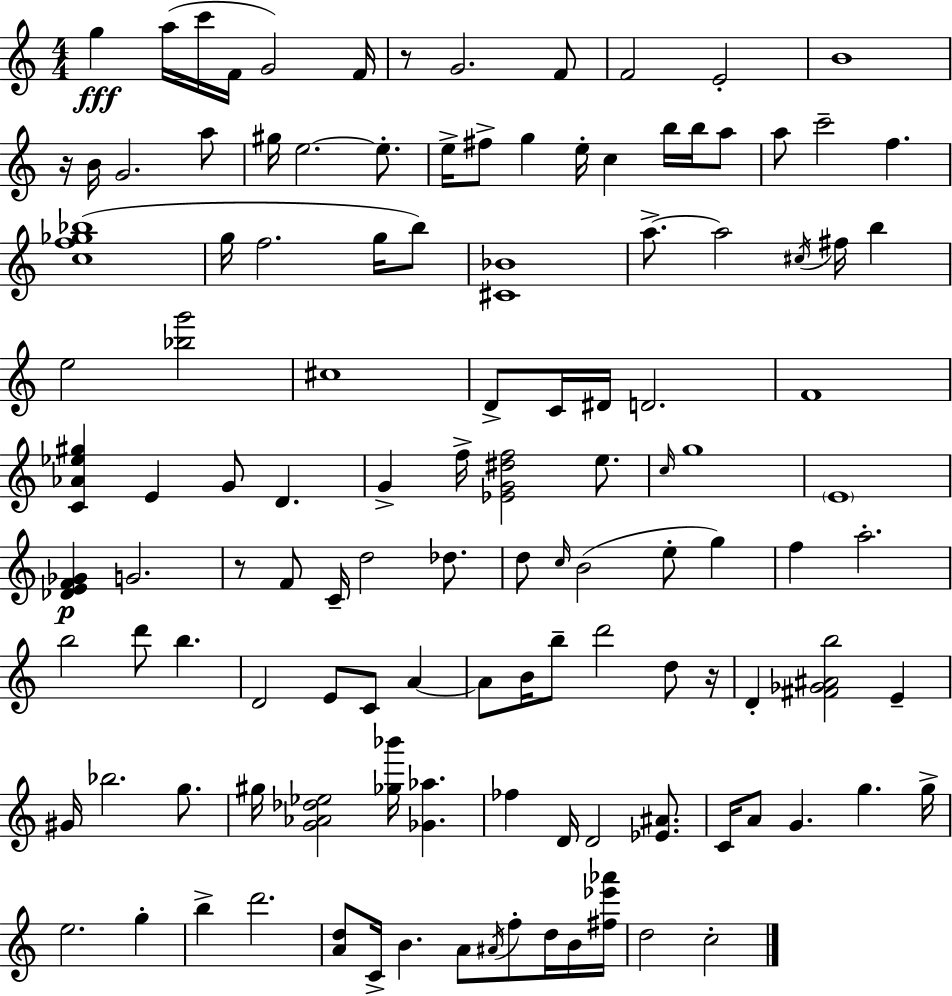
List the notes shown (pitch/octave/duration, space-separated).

G5/q A5/s C6/s F4/s G4/h F4/s R/e G4/h. F4/e F4/h E4/h B4/w R/s B4/s G4/h. A5/e G#5/s E5/h. E5/e. E5/s F#5/e G5/q E5/s C5/q B5/s B5/s A5/e A5/e C6/h F5/q. [C5,F5,Gb5,Bb5]/w G5/s F5/h. G5/s B5/e [C#4,Bb4]/w A5/e. A5/h {C#5/s} F#5/s B5/q E5/h [Bb5,G6]/h C#5/w D4/e C4/s D#4/s D4/h. F4/w [C4,Ab4,Eb5,G#5]/q E4/q G4/e D4/q. G4/q F5/s [Eb4,G4,D#5,F5]/h E5/e. {C5/s} G5/w E4/w [Db4,E4,F4,Gb4]/q G4/h. R/e F4/e C4/s D5/h Db5/e. D5/e {C5/s} B4/h E5/e G5/q F5/q A5/h. B5/h D6/e B5/q. D4/h E4/e C4/e A4/q A4/e B4/s B5/e D6/h D5/e R/s D4/q [F#4,Gb4,A#4,B5]/h E4/q G#4/s Bb5/h. G5/e. G#5/s [G4,Ab4,Db5,Eb5]/h [Gb5,Bb6]/s [Gb4,Ab5]/q. Fb5/q D4/s D4/h [Eb4,A#4]/e. C4/s A4/e G4/q. G5/q. G5/s E5/h. G5/q B5/q D6/h. [A4,D5]/e C4/s B4/q. A4/e {A#4/s} F5/e D5/s B4/s [F#5,Eb6,Ab6]/s D5/h C5/h